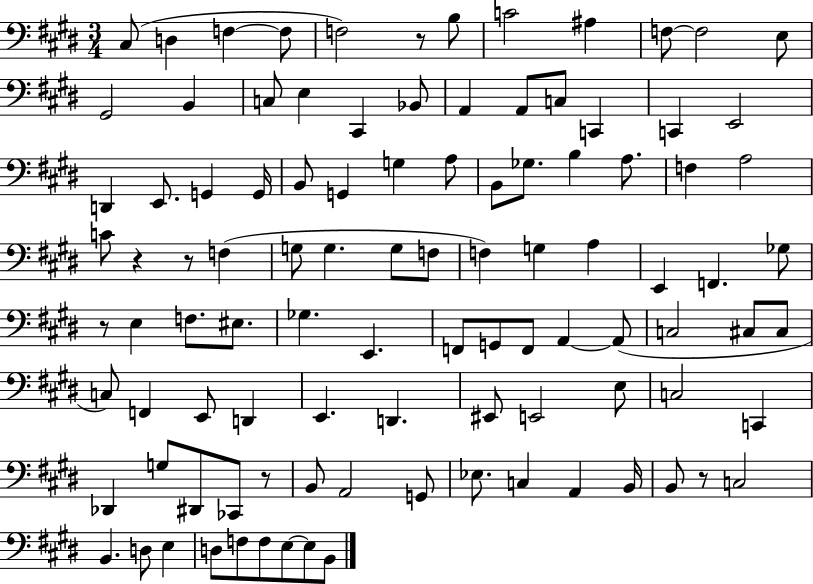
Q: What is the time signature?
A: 3/4